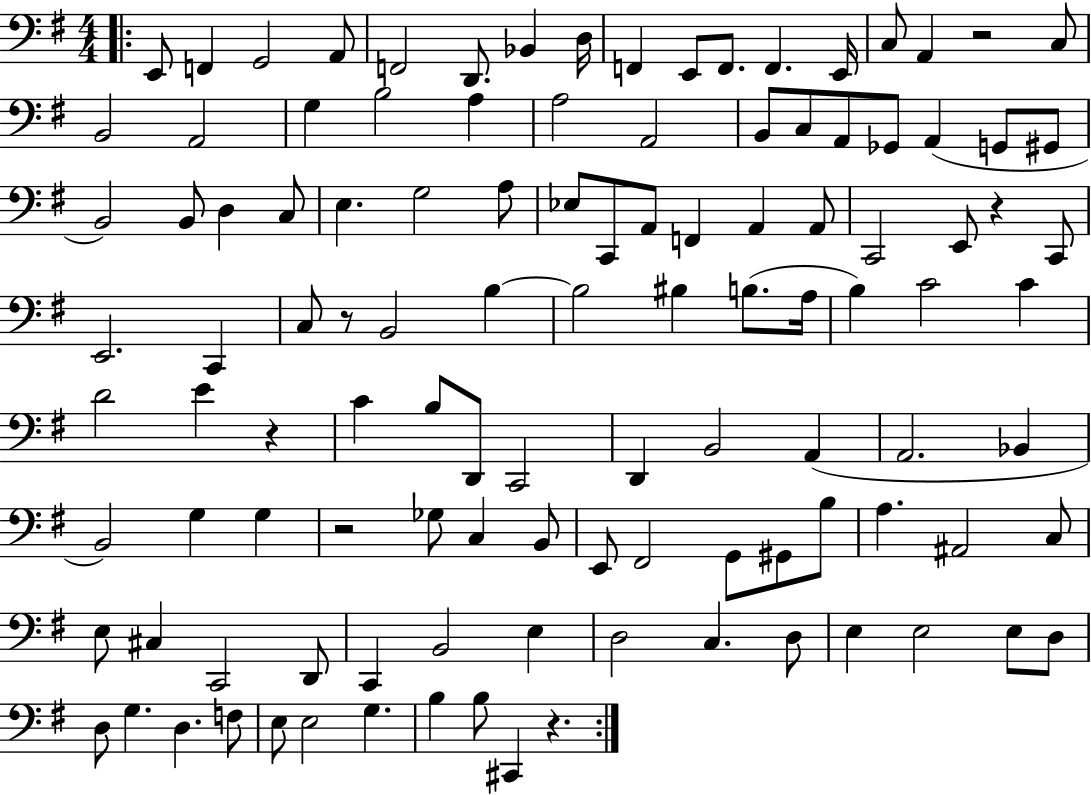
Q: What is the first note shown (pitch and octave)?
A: E2